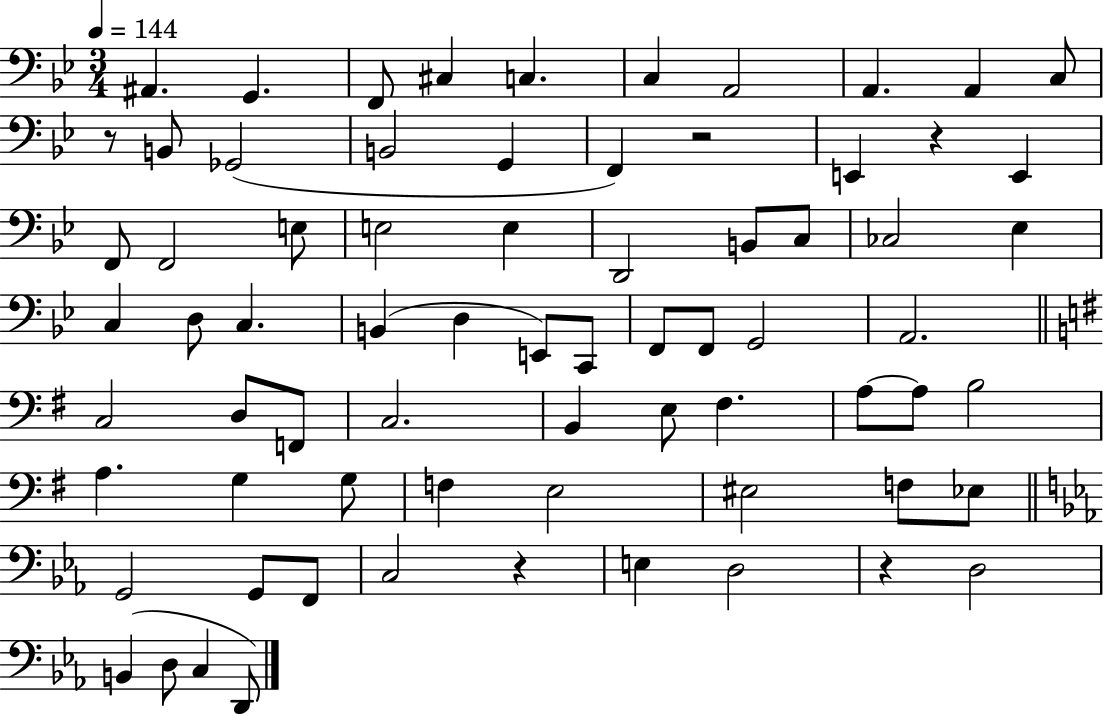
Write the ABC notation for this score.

X:1
T:
M:3/4
L:1/8
Q:1/4=144
K:Bb clef=bass
^A,,3 G,,3 | F,, ^C,2 =C,3 | C,2 A,,4 | A,,3 A,,2 C, |
z =B,, (_G,,4 | =B,,4 G,,2 | F,,2) z4 | =E,,2 z2 =E,,2 |
F,, F,,4 =E, | =E,4 =E,2 | D,,4 =B,, C, | _C,4 E,2 |
C,2 D, C,3 | (=B,,2 D,2 =E,,) C,, | F,, F,, G,,4 | A,,6 ||
K:Em clef=bass
C,4 D, =F,, | C,6 | B,,2 E, F,3 | A,- A, B,4 |
A,3 G,2 G, | =F,2 E,4 | ^E,4 =F, _E, ||
K:Cm clef=bass
G,,4 G,, F,, | C,4 z2 | =E,2 D,4 | z2 D,4 |
(=B,,2 D, C,2 D,,) |]